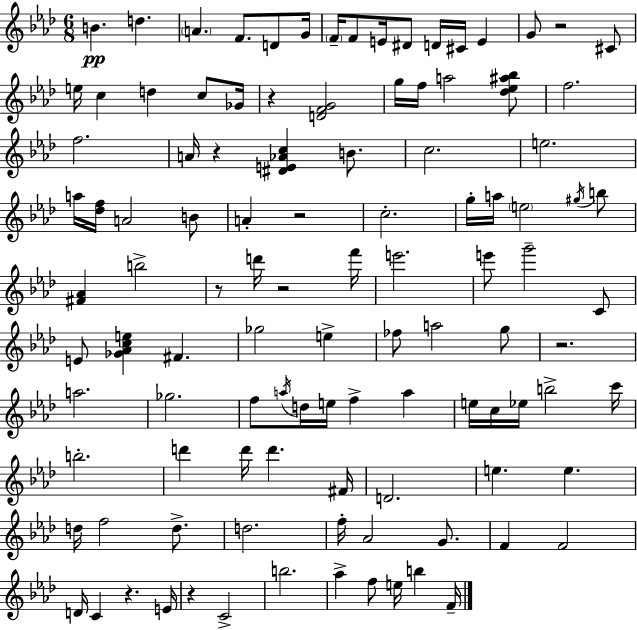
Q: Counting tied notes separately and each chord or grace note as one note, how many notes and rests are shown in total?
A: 108